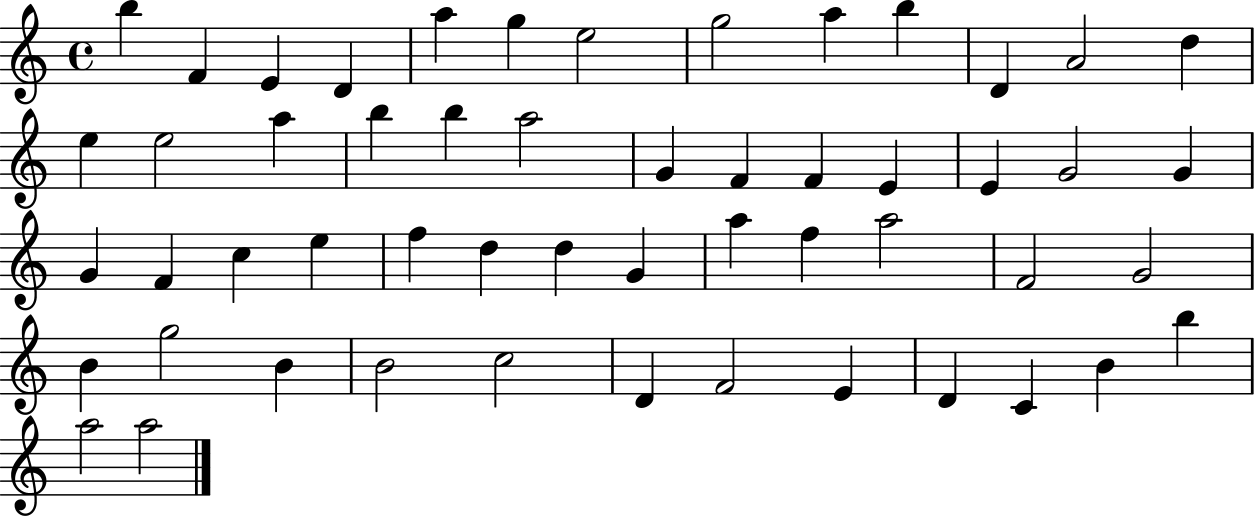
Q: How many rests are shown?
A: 0